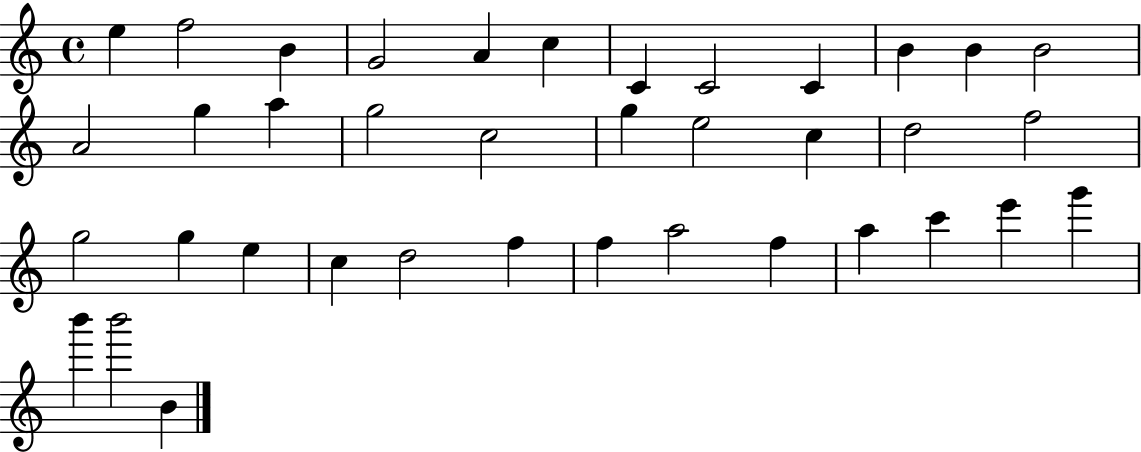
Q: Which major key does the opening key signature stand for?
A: C major